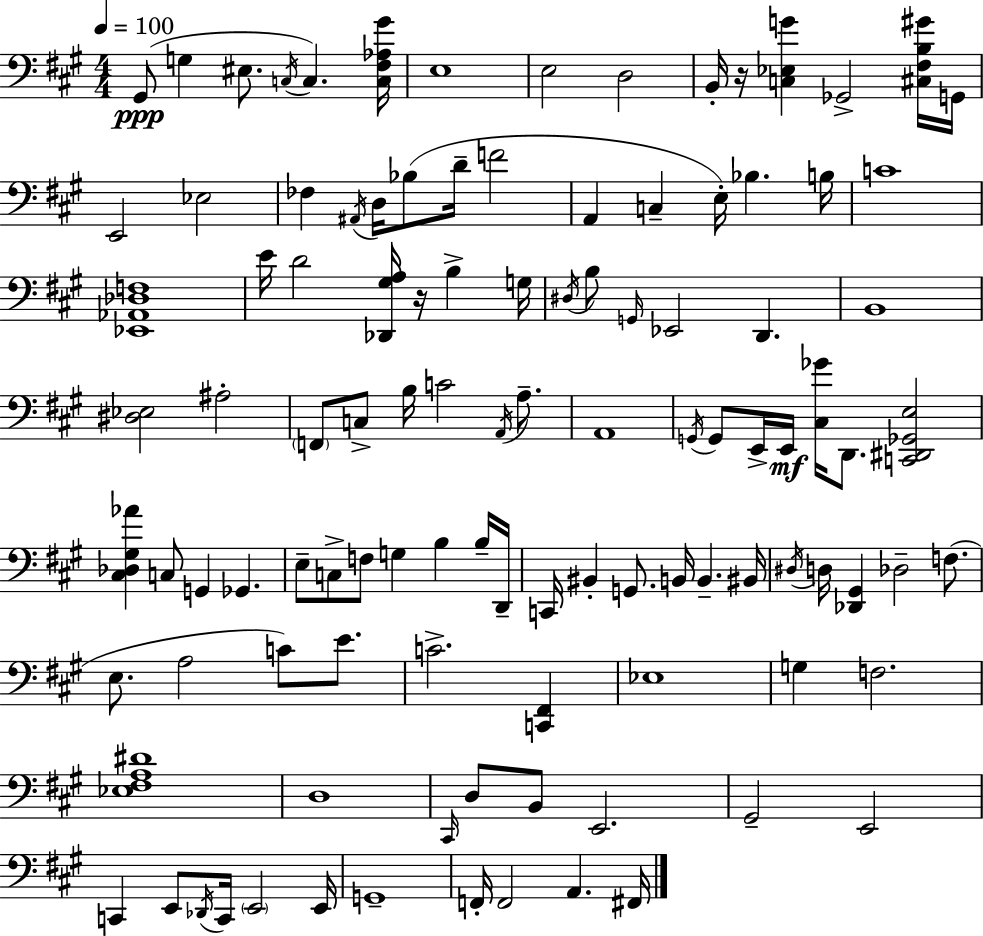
X:1
T:
M:4/4
L:1/8
Q:1/4=100
K:A clef=bass
(!ppp!G,, =G,2 ^E,3/2 {/=C,/2} =C,3) [=C,F,_A,^G]/2 | E,8 | E,4 D,4 | .B,,/2 z/2 [=C,_E,=G]2 !accent!_G,,4 [^C,F,B,^G]/2 =G,,/2 |
E,,4 _E,4 | _F,2 {/^A,,/2} D,/2 (_B, !tenuto!D/2 =F4 | A,,2 !tenuto!=C,2 .E,/2) _B,3 =B,/2 | =C8 |
[_E,,_A,,_D,=F,]8 | E/2 D4 [_D,,G,A,]/2 z/2 !accent!B,2 =G,/2 | {/^D,/2} B, {=G,,/2} _E,,4 =D,,3 | B,,8 |
[^D,_E,]4 .^A,4 | =F,, !accent!=C, B,/2 =C4 {/A,,/2} !tenuto!A,3/2 | A,,8 | {/=G,,/2} =G,, !accent!E,,/2 !mf!E,,/2 [C,_G]/2 D,,3/2 [=C,,^D,,_G,,E,]4 |
[C,_D,G,_A]2 =C, =G,,2 _G,,3 | !tenuto!E, !accent!=C, =F, =G,2 B,2 !tenuto!B,/2 !tenuto!D,,/2 | =C,,/2 .^B,,2 =G,,3/2 =B,,/2 !tenuto!=B,,3 ^B,,/2 | {/^D,/2} =D,/2 [_D,,G,,]2 !tenuto!_D,4 (=F,3/2 |
E,3/2 A,4 =C) E3/2 | !accent!=C6 [=C,,F,,]2 | _E,8 | =G,2 =F,6 |
[_E,F,A,^D]8 | D,8 | {C,,/2} D, B,, E,,6 | !tenuto!G,,4 E,,4 |
=C,,2 E,, {/_D,,/2} =C,,/2 E,,4 E,,/2 | !tenuto!=G,,8 | .=F,,/2 =F,,4 A,,3 ^F,,/2 |]